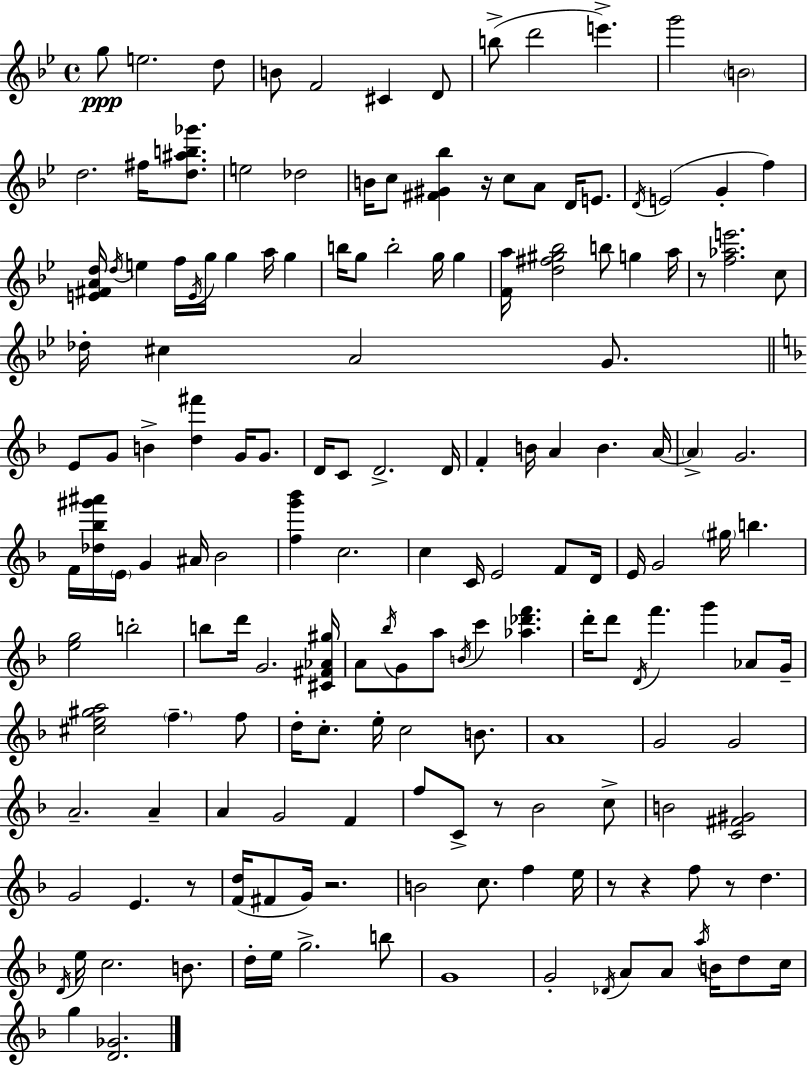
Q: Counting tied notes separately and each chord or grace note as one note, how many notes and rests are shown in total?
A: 167